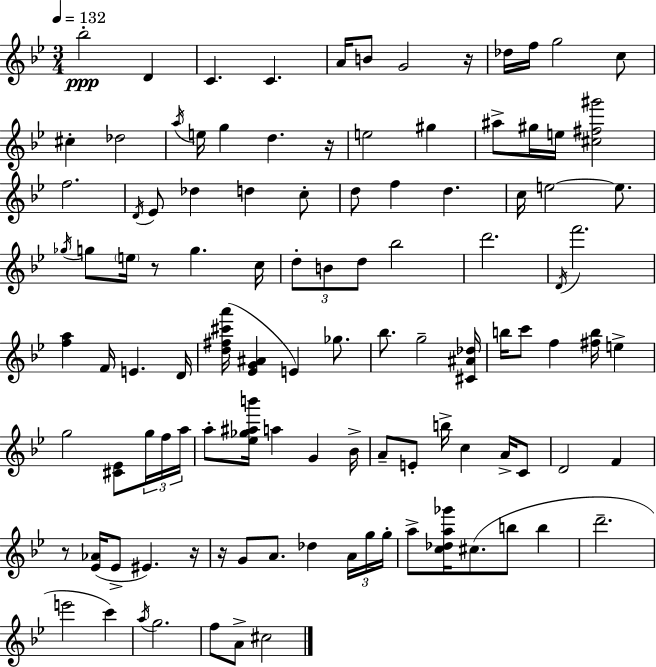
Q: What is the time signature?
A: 3/4